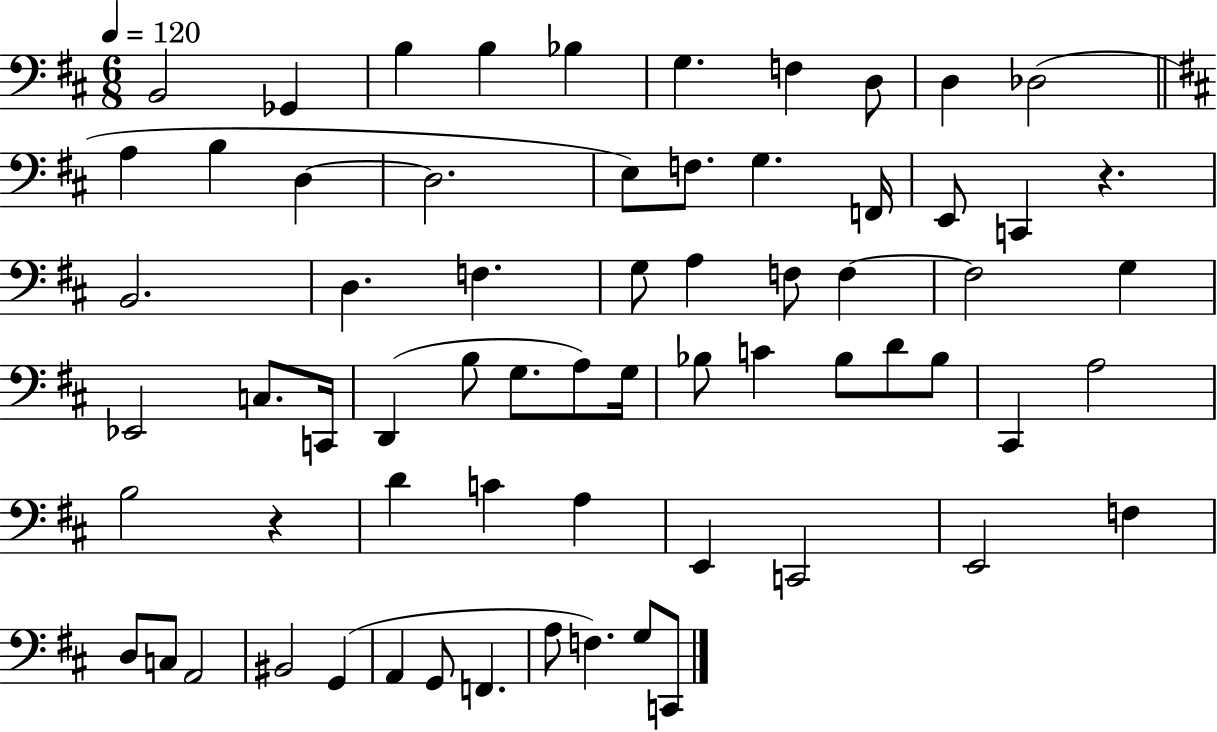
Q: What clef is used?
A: bass